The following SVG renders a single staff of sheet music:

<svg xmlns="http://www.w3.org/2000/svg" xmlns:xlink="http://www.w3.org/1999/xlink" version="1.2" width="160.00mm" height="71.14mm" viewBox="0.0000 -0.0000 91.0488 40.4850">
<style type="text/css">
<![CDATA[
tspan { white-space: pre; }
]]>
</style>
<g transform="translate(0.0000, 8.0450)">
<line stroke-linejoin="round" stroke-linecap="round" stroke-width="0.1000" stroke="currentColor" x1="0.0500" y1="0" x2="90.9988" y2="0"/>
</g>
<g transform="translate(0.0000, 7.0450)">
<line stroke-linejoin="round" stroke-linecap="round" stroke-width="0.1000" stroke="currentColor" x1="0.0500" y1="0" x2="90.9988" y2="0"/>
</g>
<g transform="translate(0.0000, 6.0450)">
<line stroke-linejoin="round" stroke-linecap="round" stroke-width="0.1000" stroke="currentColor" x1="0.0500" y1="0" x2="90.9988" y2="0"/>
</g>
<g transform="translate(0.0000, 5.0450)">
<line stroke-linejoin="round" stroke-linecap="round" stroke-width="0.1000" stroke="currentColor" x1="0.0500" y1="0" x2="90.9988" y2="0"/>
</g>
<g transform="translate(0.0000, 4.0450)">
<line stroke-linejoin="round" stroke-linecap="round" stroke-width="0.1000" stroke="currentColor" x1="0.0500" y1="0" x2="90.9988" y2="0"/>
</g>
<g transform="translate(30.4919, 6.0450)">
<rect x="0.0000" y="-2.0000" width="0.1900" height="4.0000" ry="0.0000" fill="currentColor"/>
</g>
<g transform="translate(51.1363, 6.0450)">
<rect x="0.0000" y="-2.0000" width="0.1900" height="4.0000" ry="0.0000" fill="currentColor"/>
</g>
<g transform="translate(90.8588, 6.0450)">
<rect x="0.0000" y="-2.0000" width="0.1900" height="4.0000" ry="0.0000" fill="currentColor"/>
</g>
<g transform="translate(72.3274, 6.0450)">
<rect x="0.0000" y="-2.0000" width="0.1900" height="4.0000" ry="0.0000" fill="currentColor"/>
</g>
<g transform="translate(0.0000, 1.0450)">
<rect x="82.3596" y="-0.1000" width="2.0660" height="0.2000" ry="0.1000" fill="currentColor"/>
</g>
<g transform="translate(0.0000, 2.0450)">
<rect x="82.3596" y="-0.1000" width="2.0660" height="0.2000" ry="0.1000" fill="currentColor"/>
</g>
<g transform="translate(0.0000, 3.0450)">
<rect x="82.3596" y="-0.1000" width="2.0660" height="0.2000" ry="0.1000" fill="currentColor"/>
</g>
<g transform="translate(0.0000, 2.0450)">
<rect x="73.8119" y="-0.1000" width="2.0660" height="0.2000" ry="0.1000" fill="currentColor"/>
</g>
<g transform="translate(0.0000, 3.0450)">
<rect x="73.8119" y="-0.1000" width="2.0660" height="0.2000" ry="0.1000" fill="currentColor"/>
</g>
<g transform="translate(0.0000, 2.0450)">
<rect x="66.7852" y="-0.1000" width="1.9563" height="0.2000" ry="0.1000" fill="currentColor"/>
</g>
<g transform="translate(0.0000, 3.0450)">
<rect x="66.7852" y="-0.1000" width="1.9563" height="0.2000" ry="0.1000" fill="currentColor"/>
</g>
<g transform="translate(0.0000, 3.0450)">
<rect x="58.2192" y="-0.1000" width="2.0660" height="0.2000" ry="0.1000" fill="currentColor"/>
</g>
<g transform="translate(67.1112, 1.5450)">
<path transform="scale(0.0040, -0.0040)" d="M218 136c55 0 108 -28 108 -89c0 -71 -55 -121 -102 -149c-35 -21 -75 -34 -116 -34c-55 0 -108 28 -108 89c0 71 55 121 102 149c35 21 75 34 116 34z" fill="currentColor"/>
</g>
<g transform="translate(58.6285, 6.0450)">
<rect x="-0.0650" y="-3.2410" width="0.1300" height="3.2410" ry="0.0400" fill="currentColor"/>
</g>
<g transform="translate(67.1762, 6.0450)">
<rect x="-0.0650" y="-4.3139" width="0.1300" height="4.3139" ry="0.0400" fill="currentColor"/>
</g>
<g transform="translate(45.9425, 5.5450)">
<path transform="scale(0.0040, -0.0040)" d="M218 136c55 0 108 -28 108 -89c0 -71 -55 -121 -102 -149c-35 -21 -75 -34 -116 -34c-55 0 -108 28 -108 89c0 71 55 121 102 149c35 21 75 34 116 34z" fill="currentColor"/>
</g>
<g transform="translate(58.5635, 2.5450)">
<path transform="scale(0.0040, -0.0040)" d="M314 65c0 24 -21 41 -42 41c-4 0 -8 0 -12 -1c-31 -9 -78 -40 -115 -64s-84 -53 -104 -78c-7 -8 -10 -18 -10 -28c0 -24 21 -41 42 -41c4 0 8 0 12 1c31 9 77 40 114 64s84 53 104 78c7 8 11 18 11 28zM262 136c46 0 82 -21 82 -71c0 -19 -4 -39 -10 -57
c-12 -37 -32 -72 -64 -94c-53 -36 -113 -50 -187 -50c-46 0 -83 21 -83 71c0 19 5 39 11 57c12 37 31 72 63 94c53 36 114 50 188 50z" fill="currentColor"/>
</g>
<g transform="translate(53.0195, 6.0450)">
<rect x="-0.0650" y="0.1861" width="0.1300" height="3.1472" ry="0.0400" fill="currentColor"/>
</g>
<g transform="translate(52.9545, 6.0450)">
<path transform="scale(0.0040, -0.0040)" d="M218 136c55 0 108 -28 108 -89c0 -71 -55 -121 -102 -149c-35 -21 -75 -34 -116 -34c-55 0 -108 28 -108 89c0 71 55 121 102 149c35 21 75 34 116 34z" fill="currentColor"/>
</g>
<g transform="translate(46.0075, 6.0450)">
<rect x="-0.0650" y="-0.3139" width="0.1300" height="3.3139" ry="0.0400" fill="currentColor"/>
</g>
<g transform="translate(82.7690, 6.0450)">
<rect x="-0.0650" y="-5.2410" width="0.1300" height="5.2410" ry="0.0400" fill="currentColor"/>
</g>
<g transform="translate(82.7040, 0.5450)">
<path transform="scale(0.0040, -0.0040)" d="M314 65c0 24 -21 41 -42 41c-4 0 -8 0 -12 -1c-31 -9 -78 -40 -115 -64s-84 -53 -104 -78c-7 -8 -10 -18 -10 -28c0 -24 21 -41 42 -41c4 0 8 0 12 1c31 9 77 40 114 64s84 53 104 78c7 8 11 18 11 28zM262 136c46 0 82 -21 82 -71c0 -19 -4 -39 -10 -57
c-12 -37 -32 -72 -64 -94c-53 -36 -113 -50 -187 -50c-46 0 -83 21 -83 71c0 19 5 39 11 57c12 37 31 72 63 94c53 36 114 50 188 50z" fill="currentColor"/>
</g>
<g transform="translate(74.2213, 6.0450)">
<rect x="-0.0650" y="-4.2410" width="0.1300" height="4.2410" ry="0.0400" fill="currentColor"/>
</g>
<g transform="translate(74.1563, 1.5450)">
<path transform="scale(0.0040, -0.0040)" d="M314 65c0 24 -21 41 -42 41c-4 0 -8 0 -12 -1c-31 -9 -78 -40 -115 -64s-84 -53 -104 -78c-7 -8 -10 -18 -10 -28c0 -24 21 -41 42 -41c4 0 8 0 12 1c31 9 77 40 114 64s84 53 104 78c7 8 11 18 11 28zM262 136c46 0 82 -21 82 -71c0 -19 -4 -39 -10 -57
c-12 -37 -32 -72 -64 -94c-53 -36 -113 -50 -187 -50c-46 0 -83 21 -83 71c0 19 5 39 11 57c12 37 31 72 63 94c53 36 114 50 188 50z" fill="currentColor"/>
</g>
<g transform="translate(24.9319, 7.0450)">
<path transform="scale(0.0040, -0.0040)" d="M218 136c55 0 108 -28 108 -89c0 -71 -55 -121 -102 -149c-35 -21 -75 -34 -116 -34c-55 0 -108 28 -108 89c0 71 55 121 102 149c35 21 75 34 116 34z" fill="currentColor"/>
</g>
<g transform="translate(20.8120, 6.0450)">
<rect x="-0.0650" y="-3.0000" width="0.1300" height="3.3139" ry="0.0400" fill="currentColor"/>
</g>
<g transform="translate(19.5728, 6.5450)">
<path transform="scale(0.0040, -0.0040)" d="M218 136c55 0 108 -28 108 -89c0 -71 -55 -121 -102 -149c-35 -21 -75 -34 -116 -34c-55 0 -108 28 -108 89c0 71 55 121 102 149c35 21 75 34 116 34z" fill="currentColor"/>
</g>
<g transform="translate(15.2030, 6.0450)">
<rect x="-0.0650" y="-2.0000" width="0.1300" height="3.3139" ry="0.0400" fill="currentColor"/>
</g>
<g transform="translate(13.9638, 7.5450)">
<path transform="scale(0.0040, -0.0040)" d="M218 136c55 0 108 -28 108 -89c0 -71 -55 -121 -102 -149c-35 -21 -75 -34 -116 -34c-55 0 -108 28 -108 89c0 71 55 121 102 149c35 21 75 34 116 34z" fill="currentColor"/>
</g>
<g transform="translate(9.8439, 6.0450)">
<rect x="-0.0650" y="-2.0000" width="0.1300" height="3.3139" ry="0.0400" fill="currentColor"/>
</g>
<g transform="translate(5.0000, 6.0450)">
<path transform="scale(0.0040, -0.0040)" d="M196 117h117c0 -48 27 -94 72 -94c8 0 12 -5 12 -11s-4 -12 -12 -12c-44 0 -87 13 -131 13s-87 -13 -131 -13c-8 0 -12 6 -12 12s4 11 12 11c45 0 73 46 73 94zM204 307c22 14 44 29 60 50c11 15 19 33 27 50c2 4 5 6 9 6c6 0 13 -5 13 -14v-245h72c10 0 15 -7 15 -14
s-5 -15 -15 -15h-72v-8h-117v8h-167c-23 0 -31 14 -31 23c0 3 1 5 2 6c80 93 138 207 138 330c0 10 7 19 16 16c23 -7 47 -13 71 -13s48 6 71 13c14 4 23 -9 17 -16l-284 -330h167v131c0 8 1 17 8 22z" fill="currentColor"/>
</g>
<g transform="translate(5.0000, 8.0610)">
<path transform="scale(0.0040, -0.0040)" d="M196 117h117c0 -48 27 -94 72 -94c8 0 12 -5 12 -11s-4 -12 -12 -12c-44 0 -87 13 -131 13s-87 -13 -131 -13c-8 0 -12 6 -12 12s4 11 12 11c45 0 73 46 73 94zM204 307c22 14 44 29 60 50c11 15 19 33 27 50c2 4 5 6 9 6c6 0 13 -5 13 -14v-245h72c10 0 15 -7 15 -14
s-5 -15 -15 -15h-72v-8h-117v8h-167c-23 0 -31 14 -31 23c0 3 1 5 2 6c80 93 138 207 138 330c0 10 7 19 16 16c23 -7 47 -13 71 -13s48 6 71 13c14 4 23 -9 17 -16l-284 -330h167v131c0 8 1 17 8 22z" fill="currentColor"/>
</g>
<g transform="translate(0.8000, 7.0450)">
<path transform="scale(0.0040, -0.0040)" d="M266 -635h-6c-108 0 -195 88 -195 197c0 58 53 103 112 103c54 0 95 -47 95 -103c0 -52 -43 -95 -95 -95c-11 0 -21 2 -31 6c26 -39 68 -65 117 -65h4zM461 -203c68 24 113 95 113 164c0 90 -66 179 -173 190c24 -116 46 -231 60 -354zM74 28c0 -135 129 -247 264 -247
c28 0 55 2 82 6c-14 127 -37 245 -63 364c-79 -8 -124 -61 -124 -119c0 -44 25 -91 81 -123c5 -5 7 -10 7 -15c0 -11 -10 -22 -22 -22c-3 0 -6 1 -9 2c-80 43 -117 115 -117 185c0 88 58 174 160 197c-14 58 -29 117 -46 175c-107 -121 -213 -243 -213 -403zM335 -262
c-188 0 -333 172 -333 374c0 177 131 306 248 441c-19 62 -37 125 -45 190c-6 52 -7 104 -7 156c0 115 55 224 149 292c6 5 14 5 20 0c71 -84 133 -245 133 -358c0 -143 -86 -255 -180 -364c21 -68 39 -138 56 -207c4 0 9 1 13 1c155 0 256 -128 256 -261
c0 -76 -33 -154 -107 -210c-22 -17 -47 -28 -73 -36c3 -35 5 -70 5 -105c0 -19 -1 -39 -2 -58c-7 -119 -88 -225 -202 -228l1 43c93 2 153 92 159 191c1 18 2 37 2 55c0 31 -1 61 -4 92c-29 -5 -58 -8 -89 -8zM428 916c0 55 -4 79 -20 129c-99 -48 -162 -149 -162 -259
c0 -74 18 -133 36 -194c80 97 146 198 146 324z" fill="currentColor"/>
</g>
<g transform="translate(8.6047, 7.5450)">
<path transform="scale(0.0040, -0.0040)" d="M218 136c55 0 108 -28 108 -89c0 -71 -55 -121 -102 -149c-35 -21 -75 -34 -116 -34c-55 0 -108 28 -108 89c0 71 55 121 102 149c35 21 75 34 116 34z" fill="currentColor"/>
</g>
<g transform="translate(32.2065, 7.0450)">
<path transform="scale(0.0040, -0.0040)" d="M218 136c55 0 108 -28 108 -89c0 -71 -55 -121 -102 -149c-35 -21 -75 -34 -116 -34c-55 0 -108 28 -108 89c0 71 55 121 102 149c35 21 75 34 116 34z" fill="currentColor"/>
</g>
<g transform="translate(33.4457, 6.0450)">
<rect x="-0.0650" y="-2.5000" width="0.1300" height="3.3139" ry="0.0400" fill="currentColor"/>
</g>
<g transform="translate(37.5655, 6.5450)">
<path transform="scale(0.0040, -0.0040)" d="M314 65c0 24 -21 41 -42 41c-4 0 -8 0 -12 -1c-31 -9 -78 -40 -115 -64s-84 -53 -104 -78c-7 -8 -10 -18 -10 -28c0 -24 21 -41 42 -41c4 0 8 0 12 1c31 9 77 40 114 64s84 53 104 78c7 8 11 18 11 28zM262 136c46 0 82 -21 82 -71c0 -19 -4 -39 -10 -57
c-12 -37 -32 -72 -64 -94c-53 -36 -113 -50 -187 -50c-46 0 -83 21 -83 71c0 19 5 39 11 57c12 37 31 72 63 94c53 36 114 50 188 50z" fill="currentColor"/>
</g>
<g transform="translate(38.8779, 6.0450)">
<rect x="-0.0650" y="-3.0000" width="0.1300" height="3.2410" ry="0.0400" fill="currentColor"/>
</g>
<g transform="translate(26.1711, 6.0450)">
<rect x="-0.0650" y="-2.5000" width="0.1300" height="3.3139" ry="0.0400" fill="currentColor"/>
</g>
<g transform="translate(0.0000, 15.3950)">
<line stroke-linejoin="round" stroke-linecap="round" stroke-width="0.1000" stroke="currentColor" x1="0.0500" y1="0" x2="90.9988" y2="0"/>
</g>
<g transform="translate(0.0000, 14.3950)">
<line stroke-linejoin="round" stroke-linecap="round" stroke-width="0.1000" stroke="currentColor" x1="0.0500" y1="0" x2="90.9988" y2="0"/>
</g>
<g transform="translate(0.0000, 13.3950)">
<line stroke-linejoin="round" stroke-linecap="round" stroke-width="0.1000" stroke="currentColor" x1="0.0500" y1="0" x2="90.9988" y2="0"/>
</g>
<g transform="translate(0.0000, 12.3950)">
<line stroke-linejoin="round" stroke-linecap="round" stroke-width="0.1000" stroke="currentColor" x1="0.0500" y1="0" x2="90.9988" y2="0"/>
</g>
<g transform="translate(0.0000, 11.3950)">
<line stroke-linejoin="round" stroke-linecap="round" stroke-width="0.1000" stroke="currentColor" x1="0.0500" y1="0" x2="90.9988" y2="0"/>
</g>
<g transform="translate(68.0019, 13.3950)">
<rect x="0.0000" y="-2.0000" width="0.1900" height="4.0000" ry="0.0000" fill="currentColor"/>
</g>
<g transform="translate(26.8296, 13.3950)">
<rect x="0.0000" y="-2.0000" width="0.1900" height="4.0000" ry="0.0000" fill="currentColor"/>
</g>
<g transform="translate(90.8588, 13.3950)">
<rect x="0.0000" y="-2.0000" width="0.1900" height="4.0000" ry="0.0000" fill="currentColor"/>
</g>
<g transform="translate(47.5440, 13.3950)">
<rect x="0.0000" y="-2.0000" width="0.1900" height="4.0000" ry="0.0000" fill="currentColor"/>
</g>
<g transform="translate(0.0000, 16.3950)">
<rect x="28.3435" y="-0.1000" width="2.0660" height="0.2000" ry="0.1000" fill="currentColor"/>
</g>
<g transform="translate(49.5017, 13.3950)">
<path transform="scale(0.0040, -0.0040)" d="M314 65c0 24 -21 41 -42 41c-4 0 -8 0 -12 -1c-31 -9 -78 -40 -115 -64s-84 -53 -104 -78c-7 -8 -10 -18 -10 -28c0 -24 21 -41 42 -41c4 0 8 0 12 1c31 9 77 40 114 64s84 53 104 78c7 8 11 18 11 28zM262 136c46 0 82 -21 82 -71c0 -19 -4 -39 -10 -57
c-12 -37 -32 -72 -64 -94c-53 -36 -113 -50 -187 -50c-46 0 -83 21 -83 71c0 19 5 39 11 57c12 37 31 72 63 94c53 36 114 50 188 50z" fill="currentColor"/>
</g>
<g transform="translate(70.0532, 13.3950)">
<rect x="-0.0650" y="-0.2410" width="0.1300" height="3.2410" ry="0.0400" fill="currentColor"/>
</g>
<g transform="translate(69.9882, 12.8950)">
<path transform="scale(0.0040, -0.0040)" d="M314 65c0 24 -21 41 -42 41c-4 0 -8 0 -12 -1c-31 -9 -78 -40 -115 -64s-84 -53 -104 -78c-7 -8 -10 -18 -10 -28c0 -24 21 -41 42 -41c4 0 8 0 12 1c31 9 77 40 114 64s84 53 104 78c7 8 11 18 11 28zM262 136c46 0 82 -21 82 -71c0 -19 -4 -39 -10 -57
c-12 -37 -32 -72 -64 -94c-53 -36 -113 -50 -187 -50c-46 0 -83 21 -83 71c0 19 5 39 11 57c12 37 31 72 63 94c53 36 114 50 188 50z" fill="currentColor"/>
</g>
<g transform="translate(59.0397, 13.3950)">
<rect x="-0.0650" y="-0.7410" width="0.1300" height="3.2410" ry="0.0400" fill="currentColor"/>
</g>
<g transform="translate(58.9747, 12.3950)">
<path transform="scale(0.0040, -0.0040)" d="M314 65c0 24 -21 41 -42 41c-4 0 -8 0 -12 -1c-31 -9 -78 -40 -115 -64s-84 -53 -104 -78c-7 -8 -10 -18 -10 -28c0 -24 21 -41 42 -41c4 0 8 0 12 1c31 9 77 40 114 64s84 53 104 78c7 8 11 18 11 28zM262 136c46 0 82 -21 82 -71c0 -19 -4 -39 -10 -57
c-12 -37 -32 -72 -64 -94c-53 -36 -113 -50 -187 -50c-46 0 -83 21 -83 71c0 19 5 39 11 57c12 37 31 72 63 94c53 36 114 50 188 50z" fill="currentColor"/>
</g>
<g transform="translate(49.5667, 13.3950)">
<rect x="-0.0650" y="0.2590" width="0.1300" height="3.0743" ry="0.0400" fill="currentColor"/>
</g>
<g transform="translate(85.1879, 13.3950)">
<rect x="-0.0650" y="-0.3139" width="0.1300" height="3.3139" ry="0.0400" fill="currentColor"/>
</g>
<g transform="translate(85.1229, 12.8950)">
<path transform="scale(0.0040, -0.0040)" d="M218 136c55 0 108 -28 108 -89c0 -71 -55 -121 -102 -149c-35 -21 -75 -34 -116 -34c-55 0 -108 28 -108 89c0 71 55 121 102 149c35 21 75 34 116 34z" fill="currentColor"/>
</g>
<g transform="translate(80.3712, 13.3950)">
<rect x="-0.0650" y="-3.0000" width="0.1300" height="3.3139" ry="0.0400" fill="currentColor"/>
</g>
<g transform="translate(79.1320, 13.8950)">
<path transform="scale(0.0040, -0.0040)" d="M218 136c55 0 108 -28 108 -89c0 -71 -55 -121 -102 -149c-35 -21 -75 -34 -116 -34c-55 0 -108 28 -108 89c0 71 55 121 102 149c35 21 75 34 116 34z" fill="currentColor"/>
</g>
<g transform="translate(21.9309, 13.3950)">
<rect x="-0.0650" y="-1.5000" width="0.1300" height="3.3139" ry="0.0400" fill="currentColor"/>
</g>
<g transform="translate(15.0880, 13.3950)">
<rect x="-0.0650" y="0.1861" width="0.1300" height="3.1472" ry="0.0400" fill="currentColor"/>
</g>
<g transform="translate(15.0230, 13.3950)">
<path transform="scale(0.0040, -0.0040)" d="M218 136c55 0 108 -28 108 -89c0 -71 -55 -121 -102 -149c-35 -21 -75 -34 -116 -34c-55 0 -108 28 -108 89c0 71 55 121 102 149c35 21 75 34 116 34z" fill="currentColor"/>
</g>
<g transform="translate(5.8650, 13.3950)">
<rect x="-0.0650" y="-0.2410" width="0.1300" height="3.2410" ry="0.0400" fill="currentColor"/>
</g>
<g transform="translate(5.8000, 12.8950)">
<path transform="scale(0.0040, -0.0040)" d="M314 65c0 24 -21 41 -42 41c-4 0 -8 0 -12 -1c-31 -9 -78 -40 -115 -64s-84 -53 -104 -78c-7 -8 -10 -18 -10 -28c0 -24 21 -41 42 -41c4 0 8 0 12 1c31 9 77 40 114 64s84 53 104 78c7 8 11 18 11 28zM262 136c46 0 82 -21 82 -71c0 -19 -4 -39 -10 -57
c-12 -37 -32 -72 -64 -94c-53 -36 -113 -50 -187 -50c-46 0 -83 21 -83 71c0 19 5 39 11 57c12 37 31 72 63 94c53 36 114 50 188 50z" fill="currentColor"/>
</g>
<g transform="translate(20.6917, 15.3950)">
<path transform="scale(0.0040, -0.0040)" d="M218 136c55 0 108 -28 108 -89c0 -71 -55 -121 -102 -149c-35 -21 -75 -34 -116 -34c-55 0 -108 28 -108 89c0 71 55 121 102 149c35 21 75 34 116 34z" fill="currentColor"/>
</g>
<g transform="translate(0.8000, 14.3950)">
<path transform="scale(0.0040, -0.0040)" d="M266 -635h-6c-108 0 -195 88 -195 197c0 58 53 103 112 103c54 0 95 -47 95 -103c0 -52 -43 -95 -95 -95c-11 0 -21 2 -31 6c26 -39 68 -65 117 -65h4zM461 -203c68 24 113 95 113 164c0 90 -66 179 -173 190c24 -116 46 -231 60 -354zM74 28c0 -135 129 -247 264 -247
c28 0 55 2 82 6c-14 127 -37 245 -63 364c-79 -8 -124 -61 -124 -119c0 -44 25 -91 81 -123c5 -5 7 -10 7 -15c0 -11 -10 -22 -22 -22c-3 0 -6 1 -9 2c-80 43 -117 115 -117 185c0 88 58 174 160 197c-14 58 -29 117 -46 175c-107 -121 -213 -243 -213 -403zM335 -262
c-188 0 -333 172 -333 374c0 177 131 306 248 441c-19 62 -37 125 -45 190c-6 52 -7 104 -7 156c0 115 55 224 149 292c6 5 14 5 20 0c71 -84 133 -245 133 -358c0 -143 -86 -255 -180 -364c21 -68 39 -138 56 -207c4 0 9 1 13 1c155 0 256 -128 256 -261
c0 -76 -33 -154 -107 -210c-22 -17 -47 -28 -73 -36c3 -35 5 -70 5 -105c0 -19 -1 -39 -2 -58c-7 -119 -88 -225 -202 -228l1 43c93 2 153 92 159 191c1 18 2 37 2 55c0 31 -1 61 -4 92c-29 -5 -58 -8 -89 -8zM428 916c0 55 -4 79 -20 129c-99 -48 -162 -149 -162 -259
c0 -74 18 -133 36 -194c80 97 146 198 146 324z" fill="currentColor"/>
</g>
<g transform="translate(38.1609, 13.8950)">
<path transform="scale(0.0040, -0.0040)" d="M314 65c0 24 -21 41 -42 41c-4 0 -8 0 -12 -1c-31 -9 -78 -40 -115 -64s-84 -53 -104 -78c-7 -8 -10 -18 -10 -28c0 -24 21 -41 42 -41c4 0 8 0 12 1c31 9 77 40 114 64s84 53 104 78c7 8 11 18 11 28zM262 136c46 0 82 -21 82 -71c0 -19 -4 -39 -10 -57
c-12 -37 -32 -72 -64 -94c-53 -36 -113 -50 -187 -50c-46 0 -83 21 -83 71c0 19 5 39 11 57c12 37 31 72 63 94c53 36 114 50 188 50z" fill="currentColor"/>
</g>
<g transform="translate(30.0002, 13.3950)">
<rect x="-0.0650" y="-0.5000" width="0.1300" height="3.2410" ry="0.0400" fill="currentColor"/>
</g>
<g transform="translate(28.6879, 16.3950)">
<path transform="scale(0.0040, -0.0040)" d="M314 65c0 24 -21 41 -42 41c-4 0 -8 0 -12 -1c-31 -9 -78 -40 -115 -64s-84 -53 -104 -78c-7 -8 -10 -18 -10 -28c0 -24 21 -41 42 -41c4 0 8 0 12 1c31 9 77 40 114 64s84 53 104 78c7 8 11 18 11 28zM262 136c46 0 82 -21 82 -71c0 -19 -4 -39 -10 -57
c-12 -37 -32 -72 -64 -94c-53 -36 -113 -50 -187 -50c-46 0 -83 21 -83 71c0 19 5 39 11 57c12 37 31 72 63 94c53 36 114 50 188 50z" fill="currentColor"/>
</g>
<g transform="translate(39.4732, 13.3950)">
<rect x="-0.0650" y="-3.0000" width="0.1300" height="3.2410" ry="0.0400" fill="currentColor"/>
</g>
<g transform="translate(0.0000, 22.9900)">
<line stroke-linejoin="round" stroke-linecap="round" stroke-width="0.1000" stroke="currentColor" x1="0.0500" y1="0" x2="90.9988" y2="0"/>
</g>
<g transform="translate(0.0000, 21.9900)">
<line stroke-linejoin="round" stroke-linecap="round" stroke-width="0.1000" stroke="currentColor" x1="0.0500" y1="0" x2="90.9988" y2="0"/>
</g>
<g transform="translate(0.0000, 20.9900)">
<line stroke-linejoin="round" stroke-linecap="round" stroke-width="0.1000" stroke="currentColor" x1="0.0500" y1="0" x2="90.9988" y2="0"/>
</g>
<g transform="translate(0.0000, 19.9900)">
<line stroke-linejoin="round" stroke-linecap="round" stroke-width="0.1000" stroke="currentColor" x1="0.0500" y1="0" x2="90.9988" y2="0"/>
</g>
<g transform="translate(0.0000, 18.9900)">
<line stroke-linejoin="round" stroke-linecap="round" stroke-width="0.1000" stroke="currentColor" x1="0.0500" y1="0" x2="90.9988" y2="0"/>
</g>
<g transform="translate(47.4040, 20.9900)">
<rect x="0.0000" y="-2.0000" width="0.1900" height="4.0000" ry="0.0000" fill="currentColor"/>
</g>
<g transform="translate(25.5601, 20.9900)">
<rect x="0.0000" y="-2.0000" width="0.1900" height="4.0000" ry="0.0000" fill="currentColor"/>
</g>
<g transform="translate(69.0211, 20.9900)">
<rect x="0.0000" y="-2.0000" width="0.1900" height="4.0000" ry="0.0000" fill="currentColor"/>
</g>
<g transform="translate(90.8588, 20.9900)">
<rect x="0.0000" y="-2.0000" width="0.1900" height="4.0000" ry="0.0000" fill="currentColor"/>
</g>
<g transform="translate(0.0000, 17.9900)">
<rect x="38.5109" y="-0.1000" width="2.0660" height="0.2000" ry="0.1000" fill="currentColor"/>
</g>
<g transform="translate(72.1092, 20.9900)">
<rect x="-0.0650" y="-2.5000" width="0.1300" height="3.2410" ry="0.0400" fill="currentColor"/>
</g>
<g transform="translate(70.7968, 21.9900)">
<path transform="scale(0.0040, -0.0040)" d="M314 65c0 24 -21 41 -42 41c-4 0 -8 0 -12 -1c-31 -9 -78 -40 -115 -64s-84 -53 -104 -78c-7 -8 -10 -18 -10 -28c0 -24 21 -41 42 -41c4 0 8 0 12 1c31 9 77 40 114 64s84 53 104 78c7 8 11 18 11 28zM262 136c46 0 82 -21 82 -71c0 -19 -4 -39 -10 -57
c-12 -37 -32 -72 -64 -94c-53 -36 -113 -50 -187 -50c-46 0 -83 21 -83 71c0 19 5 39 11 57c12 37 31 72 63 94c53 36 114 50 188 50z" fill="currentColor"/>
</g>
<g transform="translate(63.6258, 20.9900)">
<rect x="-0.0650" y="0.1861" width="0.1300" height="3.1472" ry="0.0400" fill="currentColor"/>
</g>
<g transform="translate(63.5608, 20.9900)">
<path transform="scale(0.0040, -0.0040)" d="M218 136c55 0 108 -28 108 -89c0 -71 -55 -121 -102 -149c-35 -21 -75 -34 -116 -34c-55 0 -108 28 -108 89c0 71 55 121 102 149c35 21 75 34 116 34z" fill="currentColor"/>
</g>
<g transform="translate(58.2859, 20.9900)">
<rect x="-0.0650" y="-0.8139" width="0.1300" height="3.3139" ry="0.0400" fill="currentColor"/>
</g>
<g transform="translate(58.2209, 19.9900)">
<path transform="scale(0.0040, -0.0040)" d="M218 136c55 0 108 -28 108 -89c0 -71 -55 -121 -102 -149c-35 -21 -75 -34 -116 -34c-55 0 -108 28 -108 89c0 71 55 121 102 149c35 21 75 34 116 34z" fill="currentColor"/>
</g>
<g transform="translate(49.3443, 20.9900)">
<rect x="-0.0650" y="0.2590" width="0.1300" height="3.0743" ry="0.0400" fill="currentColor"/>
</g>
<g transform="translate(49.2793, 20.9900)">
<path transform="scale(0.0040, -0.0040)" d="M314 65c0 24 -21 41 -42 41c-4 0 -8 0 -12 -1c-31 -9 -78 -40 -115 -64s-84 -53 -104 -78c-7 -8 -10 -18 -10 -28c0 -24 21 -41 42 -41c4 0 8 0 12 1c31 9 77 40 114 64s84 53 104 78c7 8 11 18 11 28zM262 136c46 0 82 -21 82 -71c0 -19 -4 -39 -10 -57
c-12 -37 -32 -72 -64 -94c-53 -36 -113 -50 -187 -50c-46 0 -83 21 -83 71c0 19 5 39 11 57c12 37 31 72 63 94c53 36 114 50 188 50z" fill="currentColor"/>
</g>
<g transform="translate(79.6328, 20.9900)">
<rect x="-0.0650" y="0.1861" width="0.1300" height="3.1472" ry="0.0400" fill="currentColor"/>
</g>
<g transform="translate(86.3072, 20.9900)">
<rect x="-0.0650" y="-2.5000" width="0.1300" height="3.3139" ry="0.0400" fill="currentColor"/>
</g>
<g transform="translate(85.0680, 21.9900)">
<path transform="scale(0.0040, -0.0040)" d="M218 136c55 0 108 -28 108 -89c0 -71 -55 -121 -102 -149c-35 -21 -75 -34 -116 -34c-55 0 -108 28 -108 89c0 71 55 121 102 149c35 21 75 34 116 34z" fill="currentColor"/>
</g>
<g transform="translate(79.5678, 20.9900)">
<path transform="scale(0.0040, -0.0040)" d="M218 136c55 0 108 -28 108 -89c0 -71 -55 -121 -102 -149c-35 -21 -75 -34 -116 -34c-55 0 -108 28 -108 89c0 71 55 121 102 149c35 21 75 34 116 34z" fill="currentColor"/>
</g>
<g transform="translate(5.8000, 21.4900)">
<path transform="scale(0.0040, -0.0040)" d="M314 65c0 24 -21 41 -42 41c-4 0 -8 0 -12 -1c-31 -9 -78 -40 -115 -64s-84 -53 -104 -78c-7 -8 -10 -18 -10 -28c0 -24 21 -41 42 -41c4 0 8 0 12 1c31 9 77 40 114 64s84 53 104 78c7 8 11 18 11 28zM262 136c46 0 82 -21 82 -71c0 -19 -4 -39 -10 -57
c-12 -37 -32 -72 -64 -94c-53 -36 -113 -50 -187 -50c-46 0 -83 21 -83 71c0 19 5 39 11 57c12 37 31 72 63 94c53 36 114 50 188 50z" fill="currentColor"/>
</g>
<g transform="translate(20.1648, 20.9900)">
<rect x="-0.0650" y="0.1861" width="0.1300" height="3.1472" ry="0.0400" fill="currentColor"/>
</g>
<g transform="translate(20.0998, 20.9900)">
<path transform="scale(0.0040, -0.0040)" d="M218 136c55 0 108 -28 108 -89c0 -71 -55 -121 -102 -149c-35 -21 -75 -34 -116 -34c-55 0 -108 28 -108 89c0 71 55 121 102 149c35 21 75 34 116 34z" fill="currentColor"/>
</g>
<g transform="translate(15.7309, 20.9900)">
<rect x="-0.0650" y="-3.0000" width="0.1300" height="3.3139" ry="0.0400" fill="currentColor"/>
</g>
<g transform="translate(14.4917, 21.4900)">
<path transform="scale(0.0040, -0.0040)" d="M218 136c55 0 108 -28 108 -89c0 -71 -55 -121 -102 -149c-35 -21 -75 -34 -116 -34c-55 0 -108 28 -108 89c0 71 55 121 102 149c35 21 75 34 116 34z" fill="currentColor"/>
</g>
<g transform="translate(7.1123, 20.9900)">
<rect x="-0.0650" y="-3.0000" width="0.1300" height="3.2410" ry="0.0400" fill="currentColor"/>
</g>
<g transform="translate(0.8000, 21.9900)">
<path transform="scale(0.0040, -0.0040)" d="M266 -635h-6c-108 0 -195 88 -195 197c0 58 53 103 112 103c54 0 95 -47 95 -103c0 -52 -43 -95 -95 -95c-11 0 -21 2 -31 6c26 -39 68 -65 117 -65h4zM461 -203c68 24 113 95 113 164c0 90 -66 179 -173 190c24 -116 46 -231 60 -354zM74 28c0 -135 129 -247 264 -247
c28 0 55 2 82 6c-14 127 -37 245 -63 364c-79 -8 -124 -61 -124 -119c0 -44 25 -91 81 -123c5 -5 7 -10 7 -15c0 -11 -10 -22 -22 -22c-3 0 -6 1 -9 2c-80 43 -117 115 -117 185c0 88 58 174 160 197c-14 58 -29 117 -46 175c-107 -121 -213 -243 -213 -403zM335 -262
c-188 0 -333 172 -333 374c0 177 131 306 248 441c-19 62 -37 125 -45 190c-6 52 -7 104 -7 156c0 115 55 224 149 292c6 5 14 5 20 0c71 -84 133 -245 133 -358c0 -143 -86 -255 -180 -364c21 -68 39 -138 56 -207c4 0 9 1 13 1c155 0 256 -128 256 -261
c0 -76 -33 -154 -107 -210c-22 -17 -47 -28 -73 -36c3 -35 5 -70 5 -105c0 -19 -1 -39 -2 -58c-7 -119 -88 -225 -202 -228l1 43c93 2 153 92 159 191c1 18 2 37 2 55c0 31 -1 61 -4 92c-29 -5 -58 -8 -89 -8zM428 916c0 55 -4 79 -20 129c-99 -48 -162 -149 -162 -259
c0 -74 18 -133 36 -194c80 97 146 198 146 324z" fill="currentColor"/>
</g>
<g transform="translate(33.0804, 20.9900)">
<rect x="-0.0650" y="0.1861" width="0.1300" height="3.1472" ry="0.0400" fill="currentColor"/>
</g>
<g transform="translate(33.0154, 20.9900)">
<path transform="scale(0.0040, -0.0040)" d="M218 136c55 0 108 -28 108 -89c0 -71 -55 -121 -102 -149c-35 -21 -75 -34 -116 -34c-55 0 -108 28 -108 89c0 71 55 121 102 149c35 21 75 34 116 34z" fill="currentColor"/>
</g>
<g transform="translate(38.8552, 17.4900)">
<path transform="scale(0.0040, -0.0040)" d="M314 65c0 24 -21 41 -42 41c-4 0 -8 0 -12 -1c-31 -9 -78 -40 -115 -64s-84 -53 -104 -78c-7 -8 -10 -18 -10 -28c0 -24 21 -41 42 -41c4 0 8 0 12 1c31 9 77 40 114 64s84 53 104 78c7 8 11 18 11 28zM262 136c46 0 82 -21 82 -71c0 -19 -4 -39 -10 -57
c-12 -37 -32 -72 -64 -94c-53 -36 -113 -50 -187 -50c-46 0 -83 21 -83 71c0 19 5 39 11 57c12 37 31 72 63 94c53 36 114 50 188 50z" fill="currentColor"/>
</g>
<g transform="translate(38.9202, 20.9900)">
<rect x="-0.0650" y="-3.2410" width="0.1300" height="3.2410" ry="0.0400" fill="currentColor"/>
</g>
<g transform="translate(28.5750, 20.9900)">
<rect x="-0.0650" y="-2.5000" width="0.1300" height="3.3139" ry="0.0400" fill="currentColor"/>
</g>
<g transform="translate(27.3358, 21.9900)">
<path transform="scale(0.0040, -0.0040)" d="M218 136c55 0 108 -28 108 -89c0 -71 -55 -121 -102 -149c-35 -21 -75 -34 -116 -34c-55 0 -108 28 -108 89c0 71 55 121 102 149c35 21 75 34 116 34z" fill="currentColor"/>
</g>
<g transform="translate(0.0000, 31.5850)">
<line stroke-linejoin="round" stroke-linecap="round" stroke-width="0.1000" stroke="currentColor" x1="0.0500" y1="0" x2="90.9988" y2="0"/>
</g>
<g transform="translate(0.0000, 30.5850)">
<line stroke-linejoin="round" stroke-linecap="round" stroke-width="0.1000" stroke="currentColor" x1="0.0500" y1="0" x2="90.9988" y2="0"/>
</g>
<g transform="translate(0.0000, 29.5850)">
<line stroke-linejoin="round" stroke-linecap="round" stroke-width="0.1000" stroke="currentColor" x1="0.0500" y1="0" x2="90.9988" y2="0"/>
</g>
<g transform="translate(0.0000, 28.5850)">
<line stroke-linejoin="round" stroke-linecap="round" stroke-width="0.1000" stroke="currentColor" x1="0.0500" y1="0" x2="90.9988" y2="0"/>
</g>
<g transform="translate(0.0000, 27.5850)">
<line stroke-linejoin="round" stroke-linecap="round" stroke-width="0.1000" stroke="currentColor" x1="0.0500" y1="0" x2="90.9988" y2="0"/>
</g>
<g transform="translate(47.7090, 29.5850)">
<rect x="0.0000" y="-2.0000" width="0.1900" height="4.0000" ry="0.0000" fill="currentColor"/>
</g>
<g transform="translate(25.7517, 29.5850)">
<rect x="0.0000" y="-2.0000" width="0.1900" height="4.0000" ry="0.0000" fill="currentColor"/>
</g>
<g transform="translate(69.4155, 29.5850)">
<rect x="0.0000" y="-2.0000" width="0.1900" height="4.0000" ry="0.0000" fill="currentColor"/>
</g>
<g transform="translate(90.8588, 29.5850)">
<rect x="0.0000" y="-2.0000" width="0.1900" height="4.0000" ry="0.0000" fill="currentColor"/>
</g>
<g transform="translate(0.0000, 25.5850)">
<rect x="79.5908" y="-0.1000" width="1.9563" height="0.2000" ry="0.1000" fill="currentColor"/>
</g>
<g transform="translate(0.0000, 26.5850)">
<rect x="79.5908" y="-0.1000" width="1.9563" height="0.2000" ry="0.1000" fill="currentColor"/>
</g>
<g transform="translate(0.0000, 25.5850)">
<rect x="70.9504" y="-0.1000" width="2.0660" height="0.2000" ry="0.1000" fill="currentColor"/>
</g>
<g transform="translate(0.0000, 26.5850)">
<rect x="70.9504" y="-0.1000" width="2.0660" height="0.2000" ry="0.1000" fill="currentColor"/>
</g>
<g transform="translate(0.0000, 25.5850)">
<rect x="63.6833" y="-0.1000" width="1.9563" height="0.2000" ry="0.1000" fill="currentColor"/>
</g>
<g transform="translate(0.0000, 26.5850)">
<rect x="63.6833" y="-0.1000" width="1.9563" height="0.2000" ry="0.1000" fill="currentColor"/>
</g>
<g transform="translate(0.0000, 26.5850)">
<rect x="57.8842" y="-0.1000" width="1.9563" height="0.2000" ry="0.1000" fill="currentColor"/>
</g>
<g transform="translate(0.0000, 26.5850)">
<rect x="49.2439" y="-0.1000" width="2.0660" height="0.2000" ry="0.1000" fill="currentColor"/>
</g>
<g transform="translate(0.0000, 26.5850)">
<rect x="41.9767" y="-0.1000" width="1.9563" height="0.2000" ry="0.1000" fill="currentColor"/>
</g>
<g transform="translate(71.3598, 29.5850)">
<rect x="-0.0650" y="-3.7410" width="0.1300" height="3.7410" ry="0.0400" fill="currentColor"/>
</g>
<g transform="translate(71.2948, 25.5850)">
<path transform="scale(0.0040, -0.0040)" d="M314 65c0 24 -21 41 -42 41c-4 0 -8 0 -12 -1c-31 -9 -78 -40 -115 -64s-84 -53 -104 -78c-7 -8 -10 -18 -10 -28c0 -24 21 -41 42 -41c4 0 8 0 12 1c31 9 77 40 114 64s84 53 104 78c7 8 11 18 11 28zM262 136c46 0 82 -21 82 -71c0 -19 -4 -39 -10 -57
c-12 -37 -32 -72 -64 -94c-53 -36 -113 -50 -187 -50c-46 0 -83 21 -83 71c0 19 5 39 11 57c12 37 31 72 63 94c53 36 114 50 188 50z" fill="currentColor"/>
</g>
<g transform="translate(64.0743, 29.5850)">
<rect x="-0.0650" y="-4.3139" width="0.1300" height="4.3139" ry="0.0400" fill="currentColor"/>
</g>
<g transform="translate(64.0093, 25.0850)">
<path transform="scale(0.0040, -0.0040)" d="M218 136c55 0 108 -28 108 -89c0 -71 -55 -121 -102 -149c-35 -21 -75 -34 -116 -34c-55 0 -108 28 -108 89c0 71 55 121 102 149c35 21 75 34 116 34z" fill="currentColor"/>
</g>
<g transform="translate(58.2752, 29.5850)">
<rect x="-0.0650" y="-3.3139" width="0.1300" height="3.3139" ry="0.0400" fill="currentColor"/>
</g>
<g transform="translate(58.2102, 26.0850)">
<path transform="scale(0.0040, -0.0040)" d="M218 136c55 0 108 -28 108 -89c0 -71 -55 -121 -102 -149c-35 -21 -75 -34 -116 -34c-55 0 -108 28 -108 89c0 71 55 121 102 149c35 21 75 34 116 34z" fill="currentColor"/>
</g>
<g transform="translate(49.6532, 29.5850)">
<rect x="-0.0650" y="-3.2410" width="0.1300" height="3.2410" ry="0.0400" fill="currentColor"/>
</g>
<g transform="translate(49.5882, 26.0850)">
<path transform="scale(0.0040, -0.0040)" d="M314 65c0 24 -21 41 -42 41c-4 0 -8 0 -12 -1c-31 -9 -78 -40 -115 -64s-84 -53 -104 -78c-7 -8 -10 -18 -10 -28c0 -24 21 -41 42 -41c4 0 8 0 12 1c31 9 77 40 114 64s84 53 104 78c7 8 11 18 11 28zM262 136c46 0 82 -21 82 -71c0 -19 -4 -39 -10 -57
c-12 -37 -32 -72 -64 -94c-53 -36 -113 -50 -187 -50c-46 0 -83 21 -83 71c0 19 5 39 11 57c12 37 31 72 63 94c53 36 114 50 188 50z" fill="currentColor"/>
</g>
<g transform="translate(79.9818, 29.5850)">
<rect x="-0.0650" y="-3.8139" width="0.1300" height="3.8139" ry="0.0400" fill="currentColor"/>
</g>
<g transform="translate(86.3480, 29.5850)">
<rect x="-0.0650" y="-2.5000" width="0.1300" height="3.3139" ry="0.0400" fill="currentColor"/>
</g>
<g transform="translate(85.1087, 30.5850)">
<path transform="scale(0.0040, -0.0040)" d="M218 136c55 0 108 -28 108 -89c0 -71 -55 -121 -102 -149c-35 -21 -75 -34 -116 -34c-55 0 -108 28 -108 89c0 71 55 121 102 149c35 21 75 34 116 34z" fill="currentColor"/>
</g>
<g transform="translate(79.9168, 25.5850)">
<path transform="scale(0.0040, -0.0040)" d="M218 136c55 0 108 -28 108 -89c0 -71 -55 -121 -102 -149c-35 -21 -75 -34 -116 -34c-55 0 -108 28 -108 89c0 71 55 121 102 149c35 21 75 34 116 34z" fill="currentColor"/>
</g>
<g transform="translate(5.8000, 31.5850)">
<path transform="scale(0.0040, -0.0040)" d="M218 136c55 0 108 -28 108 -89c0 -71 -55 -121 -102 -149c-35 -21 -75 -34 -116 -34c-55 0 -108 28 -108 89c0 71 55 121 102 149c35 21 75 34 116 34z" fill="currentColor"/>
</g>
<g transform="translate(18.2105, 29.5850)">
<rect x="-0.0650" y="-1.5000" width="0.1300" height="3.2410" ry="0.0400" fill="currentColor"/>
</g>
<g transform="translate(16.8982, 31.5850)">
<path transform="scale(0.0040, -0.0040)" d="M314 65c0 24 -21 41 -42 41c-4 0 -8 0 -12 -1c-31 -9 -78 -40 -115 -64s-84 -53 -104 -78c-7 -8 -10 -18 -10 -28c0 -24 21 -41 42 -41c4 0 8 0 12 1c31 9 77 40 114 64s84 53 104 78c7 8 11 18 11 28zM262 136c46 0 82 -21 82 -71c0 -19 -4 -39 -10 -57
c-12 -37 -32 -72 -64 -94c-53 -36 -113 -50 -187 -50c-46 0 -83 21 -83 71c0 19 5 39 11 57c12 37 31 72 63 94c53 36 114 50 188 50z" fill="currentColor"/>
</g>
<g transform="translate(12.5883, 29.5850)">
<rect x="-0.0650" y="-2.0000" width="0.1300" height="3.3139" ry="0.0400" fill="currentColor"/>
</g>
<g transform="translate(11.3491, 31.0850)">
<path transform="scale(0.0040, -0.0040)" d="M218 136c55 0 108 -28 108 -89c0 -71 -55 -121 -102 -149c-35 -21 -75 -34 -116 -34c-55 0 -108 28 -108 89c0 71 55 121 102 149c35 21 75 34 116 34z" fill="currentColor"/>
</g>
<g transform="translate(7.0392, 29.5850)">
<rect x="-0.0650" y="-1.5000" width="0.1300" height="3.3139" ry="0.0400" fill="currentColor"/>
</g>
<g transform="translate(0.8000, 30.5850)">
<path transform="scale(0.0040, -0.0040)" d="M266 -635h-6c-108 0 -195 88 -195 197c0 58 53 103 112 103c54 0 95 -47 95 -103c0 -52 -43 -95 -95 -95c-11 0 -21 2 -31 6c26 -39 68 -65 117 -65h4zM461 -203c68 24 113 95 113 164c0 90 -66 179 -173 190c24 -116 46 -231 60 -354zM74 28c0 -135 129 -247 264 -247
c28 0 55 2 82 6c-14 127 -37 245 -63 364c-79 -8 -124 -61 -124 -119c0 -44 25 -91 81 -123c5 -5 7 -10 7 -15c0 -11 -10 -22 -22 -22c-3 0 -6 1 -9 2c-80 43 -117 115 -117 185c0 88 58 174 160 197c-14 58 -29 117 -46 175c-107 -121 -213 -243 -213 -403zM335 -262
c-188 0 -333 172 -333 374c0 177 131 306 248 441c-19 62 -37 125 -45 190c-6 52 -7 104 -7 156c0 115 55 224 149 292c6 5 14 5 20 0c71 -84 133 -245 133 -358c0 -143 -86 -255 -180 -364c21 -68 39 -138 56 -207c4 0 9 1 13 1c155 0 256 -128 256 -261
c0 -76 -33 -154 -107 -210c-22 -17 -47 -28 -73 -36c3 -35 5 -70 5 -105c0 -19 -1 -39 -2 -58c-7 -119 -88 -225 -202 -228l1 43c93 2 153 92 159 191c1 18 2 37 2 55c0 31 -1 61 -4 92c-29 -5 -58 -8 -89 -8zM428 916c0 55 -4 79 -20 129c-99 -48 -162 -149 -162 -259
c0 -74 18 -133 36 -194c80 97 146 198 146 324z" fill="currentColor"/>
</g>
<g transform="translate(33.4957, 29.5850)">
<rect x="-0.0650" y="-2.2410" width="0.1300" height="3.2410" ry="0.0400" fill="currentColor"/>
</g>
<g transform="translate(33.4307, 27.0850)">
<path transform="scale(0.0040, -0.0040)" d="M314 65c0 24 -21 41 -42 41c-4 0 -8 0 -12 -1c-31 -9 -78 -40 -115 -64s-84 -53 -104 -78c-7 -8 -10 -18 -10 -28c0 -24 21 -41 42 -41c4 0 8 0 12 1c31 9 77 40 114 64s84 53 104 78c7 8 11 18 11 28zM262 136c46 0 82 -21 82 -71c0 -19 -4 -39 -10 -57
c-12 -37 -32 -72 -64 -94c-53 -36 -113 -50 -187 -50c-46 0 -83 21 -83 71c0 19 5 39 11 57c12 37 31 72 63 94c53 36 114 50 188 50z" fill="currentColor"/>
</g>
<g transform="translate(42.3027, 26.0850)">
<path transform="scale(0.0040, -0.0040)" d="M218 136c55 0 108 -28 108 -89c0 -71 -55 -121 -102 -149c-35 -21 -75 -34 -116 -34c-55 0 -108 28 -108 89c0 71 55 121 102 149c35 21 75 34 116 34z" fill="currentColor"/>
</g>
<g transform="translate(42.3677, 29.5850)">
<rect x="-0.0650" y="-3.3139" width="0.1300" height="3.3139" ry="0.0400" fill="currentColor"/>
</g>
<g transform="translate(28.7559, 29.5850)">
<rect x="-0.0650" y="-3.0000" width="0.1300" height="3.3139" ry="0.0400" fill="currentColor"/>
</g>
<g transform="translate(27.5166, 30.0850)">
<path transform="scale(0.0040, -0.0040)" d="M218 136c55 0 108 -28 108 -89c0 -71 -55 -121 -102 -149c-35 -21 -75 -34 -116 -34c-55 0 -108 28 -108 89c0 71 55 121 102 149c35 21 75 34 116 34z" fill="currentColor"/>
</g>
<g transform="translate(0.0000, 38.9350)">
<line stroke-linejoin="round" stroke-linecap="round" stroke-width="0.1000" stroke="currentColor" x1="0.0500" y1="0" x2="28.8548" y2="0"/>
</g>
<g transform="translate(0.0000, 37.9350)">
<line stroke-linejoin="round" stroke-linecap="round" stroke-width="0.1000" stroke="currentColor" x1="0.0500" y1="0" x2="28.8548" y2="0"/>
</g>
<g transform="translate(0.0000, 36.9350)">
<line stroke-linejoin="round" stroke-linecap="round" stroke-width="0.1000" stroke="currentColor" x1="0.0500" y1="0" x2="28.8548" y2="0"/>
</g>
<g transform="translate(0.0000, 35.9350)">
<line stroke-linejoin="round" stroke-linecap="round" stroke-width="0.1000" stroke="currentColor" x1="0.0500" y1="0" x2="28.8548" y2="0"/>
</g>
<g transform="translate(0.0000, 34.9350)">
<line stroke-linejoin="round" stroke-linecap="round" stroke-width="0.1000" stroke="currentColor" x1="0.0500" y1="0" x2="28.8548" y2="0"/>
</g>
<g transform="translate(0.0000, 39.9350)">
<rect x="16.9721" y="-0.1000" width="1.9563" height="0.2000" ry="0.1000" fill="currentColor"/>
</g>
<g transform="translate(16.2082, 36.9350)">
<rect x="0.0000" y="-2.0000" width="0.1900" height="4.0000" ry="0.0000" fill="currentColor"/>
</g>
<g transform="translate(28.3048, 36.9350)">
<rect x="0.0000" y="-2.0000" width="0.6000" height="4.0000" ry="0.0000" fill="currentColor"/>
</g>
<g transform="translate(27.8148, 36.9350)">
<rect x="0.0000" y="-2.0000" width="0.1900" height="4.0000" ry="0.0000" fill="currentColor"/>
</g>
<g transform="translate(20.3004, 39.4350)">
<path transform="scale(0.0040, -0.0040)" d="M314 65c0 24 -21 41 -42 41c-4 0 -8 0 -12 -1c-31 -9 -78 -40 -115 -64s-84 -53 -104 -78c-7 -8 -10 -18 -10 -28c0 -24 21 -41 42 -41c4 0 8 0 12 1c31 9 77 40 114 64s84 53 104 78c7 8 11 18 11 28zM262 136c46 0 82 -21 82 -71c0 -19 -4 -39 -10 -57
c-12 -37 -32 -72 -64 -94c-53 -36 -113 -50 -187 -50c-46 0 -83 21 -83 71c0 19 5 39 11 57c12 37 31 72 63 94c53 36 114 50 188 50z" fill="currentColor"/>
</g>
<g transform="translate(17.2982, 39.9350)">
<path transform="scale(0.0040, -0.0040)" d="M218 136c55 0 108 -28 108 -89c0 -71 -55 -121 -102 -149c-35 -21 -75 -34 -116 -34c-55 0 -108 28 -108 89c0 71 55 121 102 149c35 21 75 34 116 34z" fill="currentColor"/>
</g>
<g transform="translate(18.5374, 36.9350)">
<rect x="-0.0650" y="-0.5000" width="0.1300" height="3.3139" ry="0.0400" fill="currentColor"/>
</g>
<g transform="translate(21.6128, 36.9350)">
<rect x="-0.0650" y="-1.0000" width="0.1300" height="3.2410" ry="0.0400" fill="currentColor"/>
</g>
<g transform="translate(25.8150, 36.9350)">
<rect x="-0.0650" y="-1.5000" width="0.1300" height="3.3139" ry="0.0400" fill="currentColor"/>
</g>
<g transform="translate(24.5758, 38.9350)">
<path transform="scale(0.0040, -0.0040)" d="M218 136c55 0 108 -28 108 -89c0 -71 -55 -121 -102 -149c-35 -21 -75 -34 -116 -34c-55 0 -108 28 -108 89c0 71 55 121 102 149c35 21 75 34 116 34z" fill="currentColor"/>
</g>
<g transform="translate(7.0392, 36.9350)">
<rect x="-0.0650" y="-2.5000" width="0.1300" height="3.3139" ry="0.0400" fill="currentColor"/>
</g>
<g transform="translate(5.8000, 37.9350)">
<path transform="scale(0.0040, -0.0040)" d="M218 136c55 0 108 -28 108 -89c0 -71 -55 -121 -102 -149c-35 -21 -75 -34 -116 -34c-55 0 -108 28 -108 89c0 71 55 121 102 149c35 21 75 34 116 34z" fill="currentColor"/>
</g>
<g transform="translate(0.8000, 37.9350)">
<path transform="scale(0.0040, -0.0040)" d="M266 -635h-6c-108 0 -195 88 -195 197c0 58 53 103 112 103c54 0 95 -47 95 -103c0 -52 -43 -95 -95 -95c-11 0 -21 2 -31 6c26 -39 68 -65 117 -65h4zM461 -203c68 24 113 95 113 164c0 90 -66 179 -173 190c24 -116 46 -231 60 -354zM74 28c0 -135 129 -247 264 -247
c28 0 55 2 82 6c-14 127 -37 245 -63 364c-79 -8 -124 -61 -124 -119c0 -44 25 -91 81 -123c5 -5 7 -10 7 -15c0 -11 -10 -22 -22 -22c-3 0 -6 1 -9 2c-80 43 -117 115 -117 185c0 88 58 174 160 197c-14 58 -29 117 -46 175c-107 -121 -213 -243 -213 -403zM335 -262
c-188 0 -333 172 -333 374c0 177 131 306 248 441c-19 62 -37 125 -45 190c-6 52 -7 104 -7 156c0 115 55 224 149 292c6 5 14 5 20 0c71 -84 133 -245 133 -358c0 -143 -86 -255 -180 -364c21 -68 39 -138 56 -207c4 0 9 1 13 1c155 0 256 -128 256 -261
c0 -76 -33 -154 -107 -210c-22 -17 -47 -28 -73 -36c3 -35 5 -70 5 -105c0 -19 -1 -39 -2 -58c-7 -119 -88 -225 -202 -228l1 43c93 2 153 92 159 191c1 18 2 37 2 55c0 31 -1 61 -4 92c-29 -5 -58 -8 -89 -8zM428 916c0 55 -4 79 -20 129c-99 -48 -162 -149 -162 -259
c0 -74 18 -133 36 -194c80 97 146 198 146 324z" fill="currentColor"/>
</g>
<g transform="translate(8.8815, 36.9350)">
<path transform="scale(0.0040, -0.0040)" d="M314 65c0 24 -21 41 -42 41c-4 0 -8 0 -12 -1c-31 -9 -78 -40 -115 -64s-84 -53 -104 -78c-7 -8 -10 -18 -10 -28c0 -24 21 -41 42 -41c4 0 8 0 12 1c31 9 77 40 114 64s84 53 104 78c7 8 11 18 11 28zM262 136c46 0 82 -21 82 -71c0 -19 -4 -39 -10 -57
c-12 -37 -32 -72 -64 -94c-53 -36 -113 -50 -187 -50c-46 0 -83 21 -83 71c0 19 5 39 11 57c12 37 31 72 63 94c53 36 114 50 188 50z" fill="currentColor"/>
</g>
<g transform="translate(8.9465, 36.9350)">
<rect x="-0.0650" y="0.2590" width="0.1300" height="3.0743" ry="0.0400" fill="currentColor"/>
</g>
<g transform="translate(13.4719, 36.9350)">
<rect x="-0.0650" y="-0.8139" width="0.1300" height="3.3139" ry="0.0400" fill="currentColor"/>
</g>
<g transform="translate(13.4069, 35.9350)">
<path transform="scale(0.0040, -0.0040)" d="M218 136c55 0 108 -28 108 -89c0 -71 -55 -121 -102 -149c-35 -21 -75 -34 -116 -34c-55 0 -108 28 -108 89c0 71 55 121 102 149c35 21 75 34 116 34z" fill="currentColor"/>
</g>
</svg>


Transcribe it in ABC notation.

X:1
T:
M:4/4
L:1/8
K:C
F2 F2 A2 G2 | G2 A4 c2 | B2 b4 d'2 | d'4 f'4 |
c4 B2 E2 | C4 A4 | B4 d4 | c4 A2 c2 |
A4 A2 B2 | G2 B2 b4 | B4 d2 B2 | G4 B2 G2 |
E2 F2 E4 | A2 g4 b2 | b4 b2 d'2 | c'4 c'2 G2 |
G2 B4 d2 | C2 D4 E2 |]